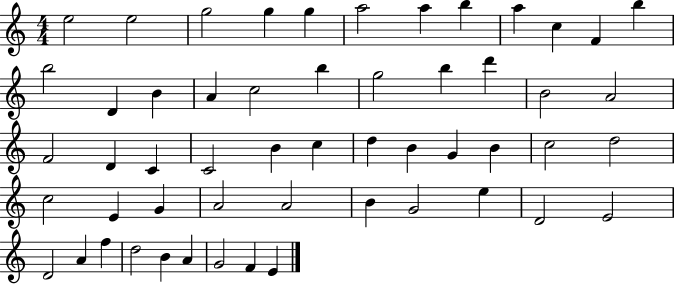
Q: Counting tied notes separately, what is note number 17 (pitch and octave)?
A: C5